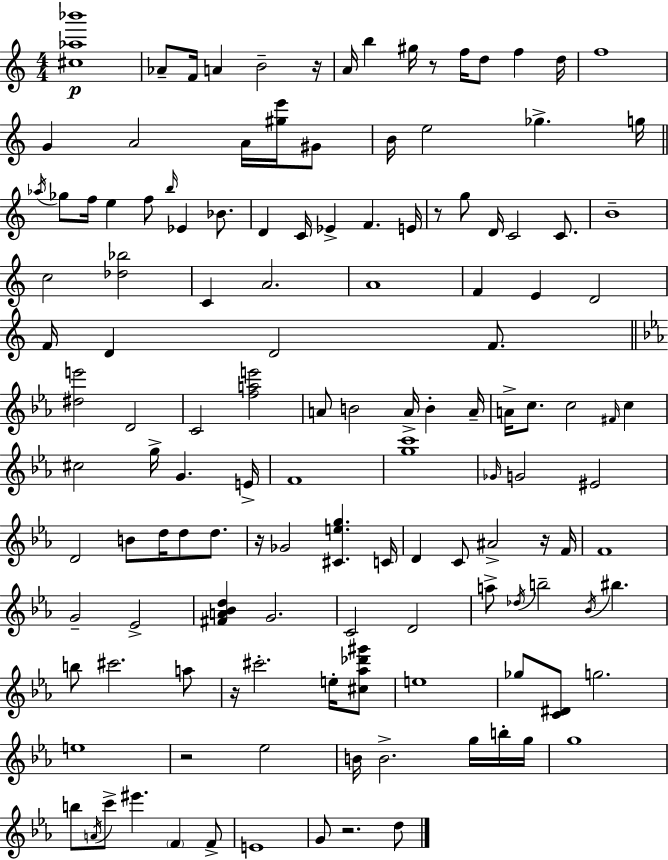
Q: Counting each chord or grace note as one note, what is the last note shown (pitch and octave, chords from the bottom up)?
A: D5